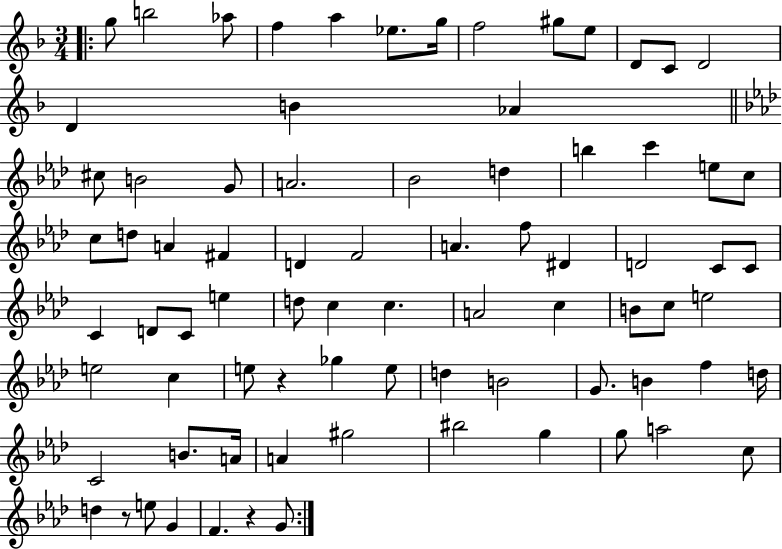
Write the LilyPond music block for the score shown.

{
  \clef treble
  \numericTimeSignature
  \time 3/4
  \key f \major
  \repeat volta 2 { \bar ".|:" g''8 b''2 aes''8 | f''4 a''4 ees''8. g''16 | f''2 gis''8 e''8 | d'8 c'8 d'2 | \break d'4 b'4 aes'4 | \bar "||" \break \key aes \major cis''8 b'2 g'8 | a'2. | bes'2 d''4 | b''4 c'''4 e''8 c''8 | \break c''8 d''8 a'4 fis'4 | d'4 f'2 | a'4. f''8 dis'4 | d'2 c'8 c'8 | \break c'4 d'8 c'8 e''4 | d''8 c''4 c''4. | a'2 c''4 | b'8 c''8 e''2 | \break e''2 c''4 | e''8 r4 ges''4 e''8 | d''4 b'2 | g'8. b'4 f''4 d''16 | \break c'2 b'8. a'16 | a'4 gis''2 | bis''2 g''4 | g''8 a''2 c''8 | \break d''4 r8 e''8 g'4 | f'4. r4 g'8 | }
}